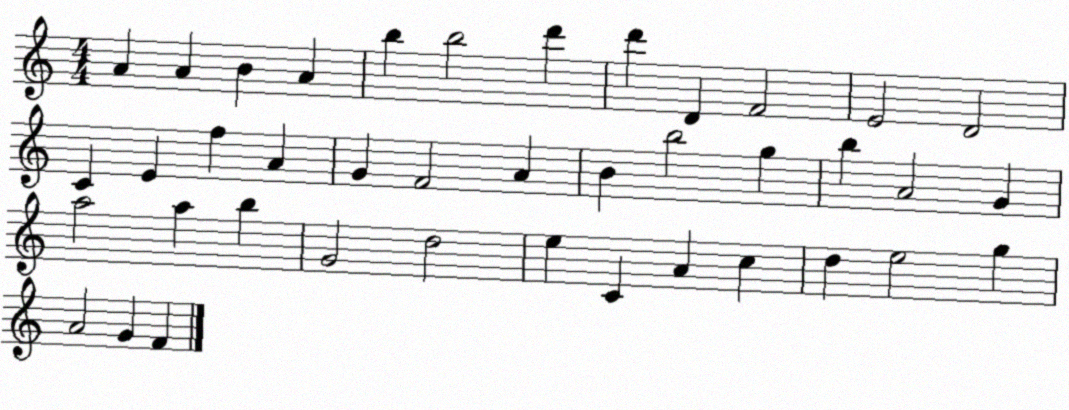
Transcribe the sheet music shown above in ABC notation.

X:1
T:
M:4/4
L:1/8
K:C
A2 A2 B2 A2 | b2 b4 d'2 | d'2 D2 F4 | E4 D4 |
C2 E2 f2 A2 | G2 F4 A2 | B2 b4 g2 | b2 A4 G2 |
a4 a2 b2 | G4 d4 | e2 C2 A2 c2 | d2 e4 g2 |
A4 G2 F2 |]